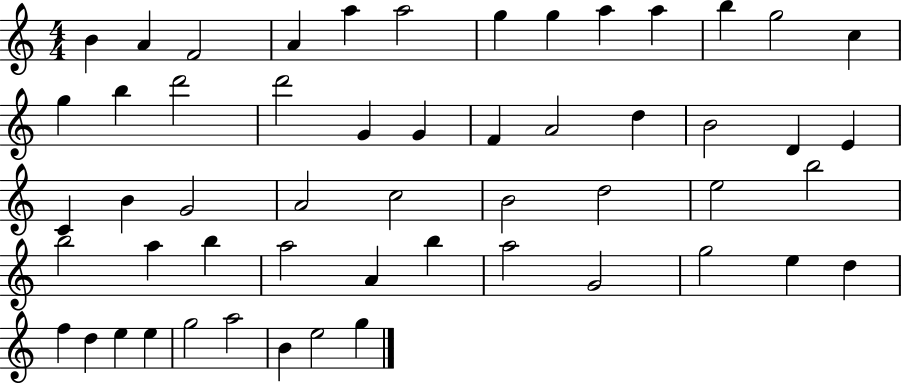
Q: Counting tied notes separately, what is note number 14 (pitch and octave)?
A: G5